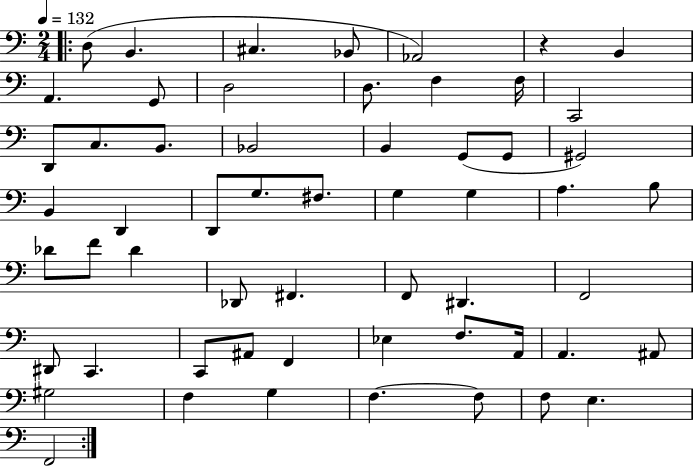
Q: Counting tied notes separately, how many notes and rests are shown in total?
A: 57